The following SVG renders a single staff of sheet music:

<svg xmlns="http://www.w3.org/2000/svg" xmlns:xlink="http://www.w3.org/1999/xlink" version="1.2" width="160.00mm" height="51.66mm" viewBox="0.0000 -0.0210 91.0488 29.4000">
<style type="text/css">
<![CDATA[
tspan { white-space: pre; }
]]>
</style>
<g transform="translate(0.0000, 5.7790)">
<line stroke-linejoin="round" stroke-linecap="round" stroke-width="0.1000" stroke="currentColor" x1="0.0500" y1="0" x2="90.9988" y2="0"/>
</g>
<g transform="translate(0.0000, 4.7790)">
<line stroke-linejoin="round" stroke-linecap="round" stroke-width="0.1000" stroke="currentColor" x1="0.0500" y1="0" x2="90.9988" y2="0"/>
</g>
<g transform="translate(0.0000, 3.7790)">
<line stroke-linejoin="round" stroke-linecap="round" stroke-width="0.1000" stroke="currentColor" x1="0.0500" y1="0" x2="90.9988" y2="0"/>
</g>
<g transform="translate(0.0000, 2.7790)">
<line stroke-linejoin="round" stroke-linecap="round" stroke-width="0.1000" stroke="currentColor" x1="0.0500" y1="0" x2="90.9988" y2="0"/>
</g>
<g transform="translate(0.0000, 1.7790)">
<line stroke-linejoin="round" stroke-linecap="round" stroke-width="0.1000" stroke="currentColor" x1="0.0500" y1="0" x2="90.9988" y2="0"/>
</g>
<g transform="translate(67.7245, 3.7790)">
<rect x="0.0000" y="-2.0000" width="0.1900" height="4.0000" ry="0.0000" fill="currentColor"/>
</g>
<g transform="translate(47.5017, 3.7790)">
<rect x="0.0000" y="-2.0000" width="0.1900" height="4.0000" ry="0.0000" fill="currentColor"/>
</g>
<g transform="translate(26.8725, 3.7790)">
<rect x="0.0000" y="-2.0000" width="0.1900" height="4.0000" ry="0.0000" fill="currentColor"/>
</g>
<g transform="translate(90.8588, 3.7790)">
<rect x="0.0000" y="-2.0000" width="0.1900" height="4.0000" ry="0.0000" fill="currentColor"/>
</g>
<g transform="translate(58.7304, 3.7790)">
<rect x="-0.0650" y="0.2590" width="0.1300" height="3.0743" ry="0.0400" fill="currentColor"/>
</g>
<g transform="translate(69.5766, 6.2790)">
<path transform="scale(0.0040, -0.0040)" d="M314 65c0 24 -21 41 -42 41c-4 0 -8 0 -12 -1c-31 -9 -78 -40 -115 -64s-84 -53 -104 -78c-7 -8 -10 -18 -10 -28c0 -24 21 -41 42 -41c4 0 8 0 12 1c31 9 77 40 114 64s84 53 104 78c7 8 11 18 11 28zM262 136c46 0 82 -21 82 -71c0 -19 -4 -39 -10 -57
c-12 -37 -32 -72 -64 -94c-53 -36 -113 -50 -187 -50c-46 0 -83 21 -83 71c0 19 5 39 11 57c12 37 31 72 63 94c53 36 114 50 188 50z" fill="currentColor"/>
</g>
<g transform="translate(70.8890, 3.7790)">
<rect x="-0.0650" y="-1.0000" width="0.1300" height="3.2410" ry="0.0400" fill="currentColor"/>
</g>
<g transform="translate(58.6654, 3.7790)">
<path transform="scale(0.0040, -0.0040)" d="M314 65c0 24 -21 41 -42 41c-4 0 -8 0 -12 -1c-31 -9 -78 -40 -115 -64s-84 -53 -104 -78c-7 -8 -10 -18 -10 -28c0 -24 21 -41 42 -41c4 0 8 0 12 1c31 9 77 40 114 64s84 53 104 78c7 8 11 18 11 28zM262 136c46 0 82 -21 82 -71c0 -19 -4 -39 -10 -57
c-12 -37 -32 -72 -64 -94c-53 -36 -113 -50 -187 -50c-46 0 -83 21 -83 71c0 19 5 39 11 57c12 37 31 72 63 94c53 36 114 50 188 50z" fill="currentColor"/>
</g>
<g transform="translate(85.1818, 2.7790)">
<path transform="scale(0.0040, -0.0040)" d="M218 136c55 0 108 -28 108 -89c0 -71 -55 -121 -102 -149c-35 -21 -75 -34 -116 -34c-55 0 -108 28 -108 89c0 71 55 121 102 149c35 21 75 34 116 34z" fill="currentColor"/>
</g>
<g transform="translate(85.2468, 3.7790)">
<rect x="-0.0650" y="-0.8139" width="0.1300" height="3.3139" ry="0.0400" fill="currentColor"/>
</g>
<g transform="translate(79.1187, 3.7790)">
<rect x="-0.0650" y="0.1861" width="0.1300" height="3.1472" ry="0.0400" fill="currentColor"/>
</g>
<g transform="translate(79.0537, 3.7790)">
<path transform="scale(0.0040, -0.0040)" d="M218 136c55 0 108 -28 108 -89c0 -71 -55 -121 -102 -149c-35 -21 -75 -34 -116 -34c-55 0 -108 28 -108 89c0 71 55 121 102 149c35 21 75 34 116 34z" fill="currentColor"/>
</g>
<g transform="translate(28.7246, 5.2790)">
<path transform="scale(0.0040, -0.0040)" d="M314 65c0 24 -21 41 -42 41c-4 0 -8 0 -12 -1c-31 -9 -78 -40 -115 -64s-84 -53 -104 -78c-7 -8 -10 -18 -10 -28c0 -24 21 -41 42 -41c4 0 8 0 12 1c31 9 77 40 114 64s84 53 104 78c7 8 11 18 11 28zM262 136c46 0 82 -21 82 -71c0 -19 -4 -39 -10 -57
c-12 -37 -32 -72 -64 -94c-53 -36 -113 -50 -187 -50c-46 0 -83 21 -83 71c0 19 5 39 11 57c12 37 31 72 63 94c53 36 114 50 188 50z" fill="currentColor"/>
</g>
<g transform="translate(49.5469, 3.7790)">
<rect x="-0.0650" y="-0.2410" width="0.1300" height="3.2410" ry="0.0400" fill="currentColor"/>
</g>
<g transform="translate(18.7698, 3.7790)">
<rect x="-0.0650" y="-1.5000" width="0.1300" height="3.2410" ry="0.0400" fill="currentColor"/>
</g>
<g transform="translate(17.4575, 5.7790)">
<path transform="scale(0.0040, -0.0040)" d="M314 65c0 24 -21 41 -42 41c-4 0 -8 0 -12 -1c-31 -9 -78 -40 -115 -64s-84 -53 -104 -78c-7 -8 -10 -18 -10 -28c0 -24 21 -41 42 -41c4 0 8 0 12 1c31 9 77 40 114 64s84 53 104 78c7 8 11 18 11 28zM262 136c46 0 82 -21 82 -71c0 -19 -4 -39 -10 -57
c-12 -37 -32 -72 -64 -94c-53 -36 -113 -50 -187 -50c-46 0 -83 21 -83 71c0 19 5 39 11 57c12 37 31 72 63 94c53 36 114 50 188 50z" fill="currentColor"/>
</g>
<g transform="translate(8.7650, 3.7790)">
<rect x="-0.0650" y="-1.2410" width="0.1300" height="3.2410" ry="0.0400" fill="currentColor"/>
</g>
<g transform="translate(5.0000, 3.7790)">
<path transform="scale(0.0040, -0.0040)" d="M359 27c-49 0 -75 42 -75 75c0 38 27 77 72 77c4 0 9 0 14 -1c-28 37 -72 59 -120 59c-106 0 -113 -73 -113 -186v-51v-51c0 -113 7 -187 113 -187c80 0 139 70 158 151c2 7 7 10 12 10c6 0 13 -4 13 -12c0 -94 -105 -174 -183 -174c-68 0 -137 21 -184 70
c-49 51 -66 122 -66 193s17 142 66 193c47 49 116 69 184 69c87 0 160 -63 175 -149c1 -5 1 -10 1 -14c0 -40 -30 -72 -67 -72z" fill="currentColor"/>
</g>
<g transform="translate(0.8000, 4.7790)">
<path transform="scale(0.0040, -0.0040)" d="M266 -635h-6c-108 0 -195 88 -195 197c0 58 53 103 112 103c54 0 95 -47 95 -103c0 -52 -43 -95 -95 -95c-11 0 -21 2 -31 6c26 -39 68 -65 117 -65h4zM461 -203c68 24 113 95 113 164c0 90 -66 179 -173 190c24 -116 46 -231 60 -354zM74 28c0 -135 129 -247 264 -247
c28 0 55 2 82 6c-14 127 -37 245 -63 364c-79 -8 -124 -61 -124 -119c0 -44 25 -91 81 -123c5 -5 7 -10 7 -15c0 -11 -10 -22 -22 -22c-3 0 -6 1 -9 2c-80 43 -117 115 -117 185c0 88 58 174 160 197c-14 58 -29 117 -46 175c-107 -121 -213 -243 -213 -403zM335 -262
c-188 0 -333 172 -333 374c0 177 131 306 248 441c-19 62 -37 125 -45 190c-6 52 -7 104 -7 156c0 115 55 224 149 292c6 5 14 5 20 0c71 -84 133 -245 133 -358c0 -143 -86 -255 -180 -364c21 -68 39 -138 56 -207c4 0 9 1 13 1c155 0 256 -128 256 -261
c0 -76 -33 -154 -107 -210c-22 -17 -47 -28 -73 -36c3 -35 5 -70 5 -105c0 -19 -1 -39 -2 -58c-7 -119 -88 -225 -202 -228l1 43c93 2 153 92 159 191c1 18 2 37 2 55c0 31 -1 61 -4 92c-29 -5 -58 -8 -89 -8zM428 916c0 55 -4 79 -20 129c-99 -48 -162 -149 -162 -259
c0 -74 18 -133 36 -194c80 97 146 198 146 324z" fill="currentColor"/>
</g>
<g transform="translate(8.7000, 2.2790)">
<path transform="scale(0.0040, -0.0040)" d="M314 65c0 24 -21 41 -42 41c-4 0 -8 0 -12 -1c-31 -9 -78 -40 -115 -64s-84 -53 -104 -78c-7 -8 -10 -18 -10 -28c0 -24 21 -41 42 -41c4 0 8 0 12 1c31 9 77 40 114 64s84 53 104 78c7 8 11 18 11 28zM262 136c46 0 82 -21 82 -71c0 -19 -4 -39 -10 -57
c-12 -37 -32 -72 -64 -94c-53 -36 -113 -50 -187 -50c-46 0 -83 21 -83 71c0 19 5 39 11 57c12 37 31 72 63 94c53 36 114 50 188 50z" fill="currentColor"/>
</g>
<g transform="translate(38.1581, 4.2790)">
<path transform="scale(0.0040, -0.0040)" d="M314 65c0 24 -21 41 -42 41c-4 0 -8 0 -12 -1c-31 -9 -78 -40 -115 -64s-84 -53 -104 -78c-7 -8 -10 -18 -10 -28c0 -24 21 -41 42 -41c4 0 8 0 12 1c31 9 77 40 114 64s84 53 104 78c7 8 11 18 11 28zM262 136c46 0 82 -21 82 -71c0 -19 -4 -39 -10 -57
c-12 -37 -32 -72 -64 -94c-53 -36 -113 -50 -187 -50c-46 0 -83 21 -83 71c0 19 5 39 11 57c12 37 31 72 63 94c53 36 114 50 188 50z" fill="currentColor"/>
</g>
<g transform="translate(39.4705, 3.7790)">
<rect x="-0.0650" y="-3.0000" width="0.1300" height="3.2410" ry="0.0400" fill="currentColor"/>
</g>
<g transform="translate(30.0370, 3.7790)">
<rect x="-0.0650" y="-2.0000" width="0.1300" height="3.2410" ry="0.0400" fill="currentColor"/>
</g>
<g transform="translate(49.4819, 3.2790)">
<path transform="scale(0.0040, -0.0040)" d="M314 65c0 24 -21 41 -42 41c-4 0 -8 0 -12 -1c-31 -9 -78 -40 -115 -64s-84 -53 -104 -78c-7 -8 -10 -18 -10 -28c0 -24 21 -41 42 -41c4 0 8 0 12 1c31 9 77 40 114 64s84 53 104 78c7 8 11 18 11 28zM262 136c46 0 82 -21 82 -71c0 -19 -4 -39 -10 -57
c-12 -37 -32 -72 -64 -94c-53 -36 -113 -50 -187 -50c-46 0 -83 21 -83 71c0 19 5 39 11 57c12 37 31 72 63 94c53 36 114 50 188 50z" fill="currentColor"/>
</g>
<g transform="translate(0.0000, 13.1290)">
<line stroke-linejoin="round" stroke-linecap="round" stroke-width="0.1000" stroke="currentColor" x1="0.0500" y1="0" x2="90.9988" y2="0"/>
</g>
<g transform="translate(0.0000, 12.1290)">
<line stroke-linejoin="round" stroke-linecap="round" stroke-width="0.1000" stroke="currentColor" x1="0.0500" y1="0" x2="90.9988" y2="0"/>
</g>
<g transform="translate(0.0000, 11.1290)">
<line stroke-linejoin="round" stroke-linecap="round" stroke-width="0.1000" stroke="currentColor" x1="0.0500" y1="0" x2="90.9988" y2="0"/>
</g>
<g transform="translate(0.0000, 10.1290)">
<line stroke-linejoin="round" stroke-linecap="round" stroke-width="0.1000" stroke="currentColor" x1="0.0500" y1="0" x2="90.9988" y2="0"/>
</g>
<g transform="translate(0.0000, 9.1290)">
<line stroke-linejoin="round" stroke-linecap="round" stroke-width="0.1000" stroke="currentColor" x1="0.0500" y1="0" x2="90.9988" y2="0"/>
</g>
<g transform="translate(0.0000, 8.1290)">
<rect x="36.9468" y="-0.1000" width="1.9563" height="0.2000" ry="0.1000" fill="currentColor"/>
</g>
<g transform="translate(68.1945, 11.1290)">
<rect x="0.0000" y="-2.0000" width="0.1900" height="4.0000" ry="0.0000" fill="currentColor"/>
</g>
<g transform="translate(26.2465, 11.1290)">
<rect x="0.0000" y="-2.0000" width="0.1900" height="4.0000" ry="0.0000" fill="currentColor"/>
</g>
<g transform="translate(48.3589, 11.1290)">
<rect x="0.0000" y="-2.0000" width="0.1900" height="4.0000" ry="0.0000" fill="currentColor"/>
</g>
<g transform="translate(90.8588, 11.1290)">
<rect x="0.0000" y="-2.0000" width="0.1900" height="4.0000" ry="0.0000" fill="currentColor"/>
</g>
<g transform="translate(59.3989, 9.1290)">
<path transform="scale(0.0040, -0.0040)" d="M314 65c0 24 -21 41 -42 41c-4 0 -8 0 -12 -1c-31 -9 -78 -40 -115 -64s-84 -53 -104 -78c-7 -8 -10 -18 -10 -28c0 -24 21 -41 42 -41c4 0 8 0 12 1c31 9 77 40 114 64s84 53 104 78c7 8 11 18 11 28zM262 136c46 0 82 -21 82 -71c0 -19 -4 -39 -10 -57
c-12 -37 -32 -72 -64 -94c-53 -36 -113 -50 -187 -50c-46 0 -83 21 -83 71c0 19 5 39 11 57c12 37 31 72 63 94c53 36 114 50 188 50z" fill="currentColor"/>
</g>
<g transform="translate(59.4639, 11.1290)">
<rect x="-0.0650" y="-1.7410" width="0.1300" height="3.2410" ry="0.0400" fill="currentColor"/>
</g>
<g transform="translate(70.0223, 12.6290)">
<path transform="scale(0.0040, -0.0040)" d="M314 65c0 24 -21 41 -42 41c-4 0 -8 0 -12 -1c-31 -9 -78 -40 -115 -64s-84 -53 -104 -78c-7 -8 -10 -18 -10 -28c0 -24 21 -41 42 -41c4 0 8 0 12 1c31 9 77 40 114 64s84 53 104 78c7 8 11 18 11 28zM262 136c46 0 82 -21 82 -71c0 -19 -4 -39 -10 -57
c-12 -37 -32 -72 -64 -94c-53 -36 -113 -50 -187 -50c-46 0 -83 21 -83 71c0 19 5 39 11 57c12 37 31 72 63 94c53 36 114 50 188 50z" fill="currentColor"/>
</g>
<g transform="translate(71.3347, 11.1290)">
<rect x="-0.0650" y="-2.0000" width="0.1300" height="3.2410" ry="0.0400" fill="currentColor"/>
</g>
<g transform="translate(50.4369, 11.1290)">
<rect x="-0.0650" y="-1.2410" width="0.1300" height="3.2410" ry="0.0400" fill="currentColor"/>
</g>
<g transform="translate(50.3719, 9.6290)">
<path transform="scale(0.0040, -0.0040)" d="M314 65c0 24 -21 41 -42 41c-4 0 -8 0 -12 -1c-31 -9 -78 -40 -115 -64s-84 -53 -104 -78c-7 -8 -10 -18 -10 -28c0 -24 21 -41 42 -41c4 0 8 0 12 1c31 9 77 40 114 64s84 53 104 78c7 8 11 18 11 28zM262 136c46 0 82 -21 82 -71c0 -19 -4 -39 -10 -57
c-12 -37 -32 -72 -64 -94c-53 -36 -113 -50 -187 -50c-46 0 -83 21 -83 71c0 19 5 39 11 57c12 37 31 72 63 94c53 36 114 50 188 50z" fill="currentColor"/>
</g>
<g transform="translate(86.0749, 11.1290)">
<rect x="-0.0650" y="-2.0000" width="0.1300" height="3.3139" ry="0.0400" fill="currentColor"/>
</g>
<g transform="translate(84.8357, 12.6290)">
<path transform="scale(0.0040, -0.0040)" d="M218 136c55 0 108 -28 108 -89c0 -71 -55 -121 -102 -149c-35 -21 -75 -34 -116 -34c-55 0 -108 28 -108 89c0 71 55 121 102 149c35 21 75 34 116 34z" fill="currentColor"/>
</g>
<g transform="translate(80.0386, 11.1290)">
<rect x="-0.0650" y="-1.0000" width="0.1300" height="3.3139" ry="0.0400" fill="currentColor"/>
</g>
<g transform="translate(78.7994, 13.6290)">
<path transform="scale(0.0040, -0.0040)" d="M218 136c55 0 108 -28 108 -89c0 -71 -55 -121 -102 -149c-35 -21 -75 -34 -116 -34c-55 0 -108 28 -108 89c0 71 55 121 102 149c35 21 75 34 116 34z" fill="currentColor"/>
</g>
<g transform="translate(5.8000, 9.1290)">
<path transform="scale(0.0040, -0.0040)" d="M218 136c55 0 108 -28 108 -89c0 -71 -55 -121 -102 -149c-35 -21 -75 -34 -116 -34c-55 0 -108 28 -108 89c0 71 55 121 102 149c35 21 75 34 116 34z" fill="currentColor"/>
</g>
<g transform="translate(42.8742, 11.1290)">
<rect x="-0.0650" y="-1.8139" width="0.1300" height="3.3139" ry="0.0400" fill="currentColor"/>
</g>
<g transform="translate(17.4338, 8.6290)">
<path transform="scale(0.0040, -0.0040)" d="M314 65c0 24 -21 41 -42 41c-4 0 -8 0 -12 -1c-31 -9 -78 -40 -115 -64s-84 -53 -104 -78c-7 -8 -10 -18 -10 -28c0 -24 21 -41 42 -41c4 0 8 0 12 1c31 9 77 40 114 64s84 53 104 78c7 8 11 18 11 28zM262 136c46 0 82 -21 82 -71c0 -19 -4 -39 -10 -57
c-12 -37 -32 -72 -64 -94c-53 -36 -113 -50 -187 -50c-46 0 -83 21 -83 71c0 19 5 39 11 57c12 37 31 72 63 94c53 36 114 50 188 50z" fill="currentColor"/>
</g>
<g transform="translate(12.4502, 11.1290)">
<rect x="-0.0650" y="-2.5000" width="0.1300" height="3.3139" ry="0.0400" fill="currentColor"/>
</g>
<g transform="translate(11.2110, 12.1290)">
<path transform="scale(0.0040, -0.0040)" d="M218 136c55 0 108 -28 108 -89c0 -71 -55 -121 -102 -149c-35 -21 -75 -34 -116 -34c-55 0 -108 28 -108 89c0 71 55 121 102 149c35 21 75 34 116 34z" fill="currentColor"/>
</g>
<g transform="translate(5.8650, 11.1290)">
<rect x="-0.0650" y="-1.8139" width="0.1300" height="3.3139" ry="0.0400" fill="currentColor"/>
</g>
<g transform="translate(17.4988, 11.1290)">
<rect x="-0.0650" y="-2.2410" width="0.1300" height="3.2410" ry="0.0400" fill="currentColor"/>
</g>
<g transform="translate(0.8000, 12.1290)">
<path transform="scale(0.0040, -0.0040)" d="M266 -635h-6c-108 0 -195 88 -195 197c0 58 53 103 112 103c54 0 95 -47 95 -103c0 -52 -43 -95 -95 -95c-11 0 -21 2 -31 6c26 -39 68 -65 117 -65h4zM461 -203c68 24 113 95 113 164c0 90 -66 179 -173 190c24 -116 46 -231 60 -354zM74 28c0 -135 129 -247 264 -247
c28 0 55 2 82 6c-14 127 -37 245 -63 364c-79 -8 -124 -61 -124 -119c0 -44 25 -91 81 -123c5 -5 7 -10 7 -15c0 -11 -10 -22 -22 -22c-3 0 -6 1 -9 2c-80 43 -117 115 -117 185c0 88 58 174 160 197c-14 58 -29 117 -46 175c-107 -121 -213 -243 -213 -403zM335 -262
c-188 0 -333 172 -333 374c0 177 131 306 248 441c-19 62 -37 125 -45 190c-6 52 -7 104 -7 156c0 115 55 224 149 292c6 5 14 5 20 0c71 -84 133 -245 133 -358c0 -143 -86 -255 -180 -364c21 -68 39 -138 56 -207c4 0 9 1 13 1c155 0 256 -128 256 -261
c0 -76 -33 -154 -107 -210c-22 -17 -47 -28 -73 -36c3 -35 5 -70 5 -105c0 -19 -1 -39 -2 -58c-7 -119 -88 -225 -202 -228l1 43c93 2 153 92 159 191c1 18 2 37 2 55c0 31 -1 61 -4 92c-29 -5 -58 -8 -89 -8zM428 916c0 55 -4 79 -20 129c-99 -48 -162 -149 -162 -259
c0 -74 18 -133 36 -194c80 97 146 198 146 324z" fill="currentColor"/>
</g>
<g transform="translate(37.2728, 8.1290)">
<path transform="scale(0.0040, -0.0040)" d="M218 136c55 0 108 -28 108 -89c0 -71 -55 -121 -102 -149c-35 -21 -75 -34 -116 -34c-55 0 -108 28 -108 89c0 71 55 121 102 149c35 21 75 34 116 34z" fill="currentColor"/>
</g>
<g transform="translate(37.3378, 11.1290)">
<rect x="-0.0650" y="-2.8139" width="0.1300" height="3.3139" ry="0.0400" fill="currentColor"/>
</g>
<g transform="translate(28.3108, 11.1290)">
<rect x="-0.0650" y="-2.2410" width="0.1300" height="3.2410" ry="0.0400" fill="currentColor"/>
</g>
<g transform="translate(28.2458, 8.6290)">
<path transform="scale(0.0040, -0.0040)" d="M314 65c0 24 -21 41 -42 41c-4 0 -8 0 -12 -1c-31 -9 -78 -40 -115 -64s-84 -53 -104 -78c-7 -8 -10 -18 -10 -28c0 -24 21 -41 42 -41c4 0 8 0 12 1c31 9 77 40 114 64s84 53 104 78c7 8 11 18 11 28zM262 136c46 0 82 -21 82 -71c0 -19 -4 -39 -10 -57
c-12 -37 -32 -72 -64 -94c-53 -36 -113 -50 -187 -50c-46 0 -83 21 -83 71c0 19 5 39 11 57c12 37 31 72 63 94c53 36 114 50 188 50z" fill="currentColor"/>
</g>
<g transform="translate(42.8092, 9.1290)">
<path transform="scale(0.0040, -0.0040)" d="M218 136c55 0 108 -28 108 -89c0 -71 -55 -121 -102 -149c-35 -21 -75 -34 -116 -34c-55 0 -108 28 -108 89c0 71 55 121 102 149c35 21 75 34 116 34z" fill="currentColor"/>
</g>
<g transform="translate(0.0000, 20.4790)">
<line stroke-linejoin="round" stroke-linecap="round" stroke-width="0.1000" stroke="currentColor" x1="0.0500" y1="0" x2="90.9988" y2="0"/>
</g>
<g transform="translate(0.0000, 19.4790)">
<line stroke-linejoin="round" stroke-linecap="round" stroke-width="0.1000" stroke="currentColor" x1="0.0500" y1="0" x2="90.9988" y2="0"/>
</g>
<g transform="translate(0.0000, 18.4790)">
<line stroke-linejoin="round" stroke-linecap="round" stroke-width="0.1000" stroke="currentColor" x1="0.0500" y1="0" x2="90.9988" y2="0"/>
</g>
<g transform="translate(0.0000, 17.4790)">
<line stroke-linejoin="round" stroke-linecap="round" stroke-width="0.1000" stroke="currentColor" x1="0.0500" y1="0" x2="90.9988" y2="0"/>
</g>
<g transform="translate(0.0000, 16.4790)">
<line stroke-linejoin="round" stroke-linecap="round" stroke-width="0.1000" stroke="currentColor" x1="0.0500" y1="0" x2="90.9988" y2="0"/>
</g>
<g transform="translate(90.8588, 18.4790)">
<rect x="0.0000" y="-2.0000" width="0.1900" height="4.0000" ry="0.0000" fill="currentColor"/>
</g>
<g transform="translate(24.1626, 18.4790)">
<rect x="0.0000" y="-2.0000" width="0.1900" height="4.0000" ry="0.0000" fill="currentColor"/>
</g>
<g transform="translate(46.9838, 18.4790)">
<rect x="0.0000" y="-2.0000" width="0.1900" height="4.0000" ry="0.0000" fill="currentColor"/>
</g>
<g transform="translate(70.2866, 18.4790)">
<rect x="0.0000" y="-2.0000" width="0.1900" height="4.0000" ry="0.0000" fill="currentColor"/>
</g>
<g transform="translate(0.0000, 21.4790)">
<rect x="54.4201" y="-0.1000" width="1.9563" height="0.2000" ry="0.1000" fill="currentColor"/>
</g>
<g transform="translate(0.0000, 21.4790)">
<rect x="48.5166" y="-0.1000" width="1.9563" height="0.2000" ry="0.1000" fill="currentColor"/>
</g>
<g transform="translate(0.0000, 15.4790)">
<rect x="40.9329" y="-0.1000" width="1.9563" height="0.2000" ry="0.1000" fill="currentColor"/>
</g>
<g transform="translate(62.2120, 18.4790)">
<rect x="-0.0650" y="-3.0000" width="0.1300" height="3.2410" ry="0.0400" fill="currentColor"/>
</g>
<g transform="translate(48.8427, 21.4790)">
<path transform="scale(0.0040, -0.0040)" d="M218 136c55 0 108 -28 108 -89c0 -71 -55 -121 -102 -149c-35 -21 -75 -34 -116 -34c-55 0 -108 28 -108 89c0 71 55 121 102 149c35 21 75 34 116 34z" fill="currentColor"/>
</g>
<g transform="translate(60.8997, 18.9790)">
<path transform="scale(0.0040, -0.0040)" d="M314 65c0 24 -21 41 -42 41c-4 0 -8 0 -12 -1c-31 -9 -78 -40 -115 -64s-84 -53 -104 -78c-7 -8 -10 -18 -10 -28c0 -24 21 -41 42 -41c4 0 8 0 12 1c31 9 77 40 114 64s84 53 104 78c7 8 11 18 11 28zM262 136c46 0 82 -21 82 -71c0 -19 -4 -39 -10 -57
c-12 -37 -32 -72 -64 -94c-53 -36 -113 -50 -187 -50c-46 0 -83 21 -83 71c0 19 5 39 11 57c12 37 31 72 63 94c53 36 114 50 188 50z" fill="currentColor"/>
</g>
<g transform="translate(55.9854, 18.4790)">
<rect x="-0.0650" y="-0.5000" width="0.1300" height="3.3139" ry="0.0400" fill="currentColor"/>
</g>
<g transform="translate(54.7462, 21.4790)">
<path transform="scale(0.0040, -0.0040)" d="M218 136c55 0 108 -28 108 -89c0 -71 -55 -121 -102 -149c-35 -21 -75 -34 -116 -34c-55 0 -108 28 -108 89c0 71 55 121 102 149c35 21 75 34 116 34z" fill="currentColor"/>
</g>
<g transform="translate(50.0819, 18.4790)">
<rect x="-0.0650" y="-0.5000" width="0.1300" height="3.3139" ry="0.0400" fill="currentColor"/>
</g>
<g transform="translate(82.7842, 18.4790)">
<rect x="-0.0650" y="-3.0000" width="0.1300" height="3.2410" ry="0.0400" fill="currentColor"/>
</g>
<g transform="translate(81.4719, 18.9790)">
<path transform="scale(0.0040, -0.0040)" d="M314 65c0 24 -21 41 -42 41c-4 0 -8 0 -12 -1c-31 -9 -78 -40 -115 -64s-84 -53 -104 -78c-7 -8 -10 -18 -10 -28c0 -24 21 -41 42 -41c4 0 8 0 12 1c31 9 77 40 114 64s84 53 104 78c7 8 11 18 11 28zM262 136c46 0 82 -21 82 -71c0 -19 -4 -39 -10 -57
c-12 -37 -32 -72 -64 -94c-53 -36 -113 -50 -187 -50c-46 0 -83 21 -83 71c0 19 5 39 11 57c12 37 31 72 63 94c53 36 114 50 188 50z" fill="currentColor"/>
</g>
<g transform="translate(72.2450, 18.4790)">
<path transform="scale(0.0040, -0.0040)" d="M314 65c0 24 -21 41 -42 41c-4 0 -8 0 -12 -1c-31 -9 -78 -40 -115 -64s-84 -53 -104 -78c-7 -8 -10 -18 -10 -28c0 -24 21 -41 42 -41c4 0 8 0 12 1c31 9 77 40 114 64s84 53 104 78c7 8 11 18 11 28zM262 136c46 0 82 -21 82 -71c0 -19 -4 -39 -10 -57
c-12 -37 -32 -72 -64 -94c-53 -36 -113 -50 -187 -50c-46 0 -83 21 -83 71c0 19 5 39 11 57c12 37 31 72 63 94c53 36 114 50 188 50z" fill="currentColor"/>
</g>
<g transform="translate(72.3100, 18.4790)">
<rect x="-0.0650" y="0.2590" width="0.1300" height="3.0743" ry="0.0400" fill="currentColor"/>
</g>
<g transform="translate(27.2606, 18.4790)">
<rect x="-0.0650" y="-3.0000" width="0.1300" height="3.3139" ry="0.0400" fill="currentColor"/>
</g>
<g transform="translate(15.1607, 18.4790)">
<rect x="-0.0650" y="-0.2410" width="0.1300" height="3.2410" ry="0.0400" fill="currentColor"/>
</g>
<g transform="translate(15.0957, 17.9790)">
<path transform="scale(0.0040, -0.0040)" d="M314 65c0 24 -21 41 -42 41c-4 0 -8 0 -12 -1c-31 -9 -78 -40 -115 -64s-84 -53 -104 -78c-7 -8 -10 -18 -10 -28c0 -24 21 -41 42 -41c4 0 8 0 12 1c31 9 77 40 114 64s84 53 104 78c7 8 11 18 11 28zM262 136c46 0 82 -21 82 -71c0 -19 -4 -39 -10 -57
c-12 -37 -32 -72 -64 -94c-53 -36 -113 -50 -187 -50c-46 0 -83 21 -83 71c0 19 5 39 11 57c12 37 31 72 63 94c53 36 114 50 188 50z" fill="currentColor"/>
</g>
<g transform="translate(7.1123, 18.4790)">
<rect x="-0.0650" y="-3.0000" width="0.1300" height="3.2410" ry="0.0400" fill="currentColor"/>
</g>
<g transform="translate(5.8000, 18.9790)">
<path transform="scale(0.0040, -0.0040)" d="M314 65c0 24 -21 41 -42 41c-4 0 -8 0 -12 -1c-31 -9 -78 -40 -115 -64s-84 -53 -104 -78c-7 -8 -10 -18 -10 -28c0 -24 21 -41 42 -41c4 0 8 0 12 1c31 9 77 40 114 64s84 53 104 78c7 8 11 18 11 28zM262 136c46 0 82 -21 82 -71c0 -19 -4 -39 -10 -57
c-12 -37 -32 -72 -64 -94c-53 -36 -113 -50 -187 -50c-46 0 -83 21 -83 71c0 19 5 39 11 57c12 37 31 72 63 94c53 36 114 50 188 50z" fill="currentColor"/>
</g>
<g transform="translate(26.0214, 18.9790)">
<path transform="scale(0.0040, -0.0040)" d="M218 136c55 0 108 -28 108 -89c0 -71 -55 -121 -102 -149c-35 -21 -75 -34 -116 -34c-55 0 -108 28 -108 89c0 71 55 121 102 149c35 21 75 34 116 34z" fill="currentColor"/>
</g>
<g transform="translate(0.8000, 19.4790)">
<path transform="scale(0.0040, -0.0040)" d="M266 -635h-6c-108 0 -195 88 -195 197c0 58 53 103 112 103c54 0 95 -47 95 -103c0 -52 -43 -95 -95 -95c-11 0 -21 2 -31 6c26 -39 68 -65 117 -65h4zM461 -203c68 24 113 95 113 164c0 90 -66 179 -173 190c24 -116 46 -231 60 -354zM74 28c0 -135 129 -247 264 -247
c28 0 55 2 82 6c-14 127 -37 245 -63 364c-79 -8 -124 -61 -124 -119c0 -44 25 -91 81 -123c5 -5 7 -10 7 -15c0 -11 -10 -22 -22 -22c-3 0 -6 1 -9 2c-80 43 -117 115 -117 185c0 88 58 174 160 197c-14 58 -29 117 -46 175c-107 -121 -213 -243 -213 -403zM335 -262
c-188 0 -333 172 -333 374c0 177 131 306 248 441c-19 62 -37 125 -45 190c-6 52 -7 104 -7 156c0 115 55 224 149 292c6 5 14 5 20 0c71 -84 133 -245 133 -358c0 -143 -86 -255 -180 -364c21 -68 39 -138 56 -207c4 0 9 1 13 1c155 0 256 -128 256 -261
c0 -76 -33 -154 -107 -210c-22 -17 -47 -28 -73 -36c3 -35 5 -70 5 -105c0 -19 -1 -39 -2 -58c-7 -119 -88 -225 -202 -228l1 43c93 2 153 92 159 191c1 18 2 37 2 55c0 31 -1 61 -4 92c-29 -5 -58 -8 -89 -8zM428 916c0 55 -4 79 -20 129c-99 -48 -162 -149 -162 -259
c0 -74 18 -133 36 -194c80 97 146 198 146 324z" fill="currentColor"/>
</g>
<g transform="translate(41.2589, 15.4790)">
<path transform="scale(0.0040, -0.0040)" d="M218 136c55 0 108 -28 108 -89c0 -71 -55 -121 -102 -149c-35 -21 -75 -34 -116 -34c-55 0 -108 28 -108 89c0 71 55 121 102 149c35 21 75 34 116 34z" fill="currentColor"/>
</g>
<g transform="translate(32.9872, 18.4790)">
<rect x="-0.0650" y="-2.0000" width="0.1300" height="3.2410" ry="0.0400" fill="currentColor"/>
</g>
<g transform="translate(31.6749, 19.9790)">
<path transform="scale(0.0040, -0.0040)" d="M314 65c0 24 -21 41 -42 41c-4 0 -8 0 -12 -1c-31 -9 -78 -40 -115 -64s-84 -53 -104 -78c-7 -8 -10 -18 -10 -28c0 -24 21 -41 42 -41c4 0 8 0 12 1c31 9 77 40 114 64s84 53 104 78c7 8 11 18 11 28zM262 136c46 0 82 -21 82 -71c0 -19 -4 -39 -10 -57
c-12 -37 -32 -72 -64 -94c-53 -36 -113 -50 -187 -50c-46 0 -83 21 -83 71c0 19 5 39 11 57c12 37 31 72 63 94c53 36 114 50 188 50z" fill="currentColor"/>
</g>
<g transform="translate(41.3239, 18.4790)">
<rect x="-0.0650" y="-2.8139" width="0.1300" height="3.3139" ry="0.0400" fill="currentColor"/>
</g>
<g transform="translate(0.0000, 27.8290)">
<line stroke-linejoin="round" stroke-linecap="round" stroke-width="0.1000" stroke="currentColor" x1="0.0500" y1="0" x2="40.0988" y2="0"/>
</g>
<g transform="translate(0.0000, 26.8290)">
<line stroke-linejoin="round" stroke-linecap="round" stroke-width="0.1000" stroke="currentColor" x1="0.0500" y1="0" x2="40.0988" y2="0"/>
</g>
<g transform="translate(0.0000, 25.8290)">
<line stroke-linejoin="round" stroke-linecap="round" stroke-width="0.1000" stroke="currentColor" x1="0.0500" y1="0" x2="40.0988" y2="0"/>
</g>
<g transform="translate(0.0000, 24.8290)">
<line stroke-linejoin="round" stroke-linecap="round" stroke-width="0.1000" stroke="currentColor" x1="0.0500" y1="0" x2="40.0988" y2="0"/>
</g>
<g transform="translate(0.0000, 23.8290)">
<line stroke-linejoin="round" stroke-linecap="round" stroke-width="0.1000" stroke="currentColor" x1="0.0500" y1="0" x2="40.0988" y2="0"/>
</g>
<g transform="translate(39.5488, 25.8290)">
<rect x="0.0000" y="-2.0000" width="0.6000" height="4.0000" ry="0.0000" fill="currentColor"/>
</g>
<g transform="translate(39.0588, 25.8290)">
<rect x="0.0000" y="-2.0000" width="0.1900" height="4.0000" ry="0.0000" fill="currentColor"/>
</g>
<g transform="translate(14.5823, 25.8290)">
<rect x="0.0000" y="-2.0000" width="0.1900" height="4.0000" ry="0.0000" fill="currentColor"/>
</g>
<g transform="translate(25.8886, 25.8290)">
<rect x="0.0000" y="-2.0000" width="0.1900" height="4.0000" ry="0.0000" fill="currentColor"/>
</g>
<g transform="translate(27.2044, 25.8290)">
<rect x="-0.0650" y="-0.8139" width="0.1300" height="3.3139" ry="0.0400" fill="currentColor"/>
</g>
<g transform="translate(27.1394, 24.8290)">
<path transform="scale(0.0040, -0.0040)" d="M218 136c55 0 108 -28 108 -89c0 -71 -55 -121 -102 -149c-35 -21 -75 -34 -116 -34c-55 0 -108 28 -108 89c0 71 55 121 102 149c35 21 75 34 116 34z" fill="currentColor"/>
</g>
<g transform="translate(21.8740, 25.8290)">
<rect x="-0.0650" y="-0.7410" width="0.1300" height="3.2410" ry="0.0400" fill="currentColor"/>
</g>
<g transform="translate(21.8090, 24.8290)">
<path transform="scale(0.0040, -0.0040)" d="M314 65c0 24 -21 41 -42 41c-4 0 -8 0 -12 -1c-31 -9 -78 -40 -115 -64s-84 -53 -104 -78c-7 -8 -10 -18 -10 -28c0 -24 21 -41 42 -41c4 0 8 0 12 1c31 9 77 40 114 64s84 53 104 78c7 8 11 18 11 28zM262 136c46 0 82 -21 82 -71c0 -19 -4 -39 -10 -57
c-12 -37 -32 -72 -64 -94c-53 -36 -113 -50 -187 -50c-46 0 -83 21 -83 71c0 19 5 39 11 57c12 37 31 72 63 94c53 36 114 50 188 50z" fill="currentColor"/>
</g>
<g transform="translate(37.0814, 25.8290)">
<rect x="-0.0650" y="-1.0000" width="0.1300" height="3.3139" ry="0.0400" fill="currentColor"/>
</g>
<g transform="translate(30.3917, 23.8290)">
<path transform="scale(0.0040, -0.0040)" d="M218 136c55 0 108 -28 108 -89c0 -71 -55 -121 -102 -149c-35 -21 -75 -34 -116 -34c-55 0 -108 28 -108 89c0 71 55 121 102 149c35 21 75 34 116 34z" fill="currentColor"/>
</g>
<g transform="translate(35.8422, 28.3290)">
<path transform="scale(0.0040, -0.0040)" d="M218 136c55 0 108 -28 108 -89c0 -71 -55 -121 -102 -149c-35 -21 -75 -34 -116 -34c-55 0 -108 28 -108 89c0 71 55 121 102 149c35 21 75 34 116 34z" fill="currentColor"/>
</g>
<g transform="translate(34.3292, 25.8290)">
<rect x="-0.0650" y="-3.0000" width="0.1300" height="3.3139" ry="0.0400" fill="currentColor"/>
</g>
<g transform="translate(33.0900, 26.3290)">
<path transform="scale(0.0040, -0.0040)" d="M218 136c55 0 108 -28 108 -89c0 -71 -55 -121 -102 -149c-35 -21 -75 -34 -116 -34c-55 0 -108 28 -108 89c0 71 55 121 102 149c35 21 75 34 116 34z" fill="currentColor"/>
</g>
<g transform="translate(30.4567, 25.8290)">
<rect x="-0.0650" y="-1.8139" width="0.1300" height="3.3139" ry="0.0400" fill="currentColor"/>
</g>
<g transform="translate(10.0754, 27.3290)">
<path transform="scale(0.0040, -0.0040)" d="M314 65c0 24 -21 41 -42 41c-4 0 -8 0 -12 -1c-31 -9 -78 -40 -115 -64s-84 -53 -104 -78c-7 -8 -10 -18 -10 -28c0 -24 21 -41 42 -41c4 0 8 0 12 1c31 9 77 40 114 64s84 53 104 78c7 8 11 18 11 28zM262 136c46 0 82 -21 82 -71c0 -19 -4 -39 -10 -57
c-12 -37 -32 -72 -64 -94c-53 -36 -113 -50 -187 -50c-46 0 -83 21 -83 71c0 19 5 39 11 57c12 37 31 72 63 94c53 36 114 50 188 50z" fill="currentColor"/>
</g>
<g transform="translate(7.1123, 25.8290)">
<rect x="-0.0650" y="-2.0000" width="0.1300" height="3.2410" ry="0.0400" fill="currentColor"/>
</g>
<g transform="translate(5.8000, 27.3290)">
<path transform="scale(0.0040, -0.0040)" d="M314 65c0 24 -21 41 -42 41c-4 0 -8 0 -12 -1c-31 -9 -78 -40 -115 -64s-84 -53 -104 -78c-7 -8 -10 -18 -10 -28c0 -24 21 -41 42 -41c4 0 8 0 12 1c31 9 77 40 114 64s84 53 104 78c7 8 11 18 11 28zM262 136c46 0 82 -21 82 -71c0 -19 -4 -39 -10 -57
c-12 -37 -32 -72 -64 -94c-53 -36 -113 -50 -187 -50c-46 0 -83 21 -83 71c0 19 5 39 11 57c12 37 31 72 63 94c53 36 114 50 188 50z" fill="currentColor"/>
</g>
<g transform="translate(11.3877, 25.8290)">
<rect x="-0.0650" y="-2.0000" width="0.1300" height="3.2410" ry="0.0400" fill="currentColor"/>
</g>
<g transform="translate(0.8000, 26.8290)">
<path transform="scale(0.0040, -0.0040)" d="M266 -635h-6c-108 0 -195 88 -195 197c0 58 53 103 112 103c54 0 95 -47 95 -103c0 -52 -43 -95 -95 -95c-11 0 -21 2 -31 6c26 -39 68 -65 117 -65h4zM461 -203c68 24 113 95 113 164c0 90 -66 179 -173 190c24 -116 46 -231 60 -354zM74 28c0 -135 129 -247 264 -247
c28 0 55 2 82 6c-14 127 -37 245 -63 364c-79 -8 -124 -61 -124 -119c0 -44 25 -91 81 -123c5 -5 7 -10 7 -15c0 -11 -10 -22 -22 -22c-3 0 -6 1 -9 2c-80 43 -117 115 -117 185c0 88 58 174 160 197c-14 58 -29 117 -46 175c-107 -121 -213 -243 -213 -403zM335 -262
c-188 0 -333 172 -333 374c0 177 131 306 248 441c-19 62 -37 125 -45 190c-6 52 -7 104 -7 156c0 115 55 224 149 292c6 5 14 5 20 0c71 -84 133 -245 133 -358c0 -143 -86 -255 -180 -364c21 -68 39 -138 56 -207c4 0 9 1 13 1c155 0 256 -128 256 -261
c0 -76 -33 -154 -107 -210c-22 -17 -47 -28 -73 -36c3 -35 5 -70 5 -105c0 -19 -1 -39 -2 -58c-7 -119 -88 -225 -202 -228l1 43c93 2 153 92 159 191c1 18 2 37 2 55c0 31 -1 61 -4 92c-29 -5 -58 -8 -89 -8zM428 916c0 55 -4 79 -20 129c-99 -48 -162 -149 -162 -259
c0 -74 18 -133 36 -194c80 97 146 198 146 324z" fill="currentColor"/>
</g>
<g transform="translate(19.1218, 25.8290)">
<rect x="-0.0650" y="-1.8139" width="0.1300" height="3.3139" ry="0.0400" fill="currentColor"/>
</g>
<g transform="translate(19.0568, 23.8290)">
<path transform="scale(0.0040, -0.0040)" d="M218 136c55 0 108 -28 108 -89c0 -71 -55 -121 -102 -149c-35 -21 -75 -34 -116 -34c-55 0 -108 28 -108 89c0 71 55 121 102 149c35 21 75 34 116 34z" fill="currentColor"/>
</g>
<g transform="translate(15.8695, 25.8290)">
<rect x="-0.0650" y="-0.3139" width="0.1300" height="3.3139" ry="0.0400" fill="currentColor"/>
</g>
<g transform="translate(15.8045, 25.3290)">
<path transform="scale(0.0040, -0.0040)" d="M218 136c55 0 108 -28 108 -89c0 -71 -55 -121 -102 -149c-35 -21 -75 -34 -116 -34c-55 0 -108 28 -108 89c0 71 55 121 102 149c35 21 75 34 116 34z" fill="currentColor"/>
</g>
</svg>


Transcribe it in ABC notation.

X:1
T:
M:C
L:1/8
K:C
e4 E4 | F4 A4 | c4 B4 | D4 B2 d2 |
f2 G2 g4 | g4 a2 f2 | e4 f4 | F4 D2 F2 |
A4 c4 | A2 F4 a2 | C2 C2 A4 | B4 A4 |
F4 F4 | c2 f2 d4 | d2 f2 A2 D2 |]